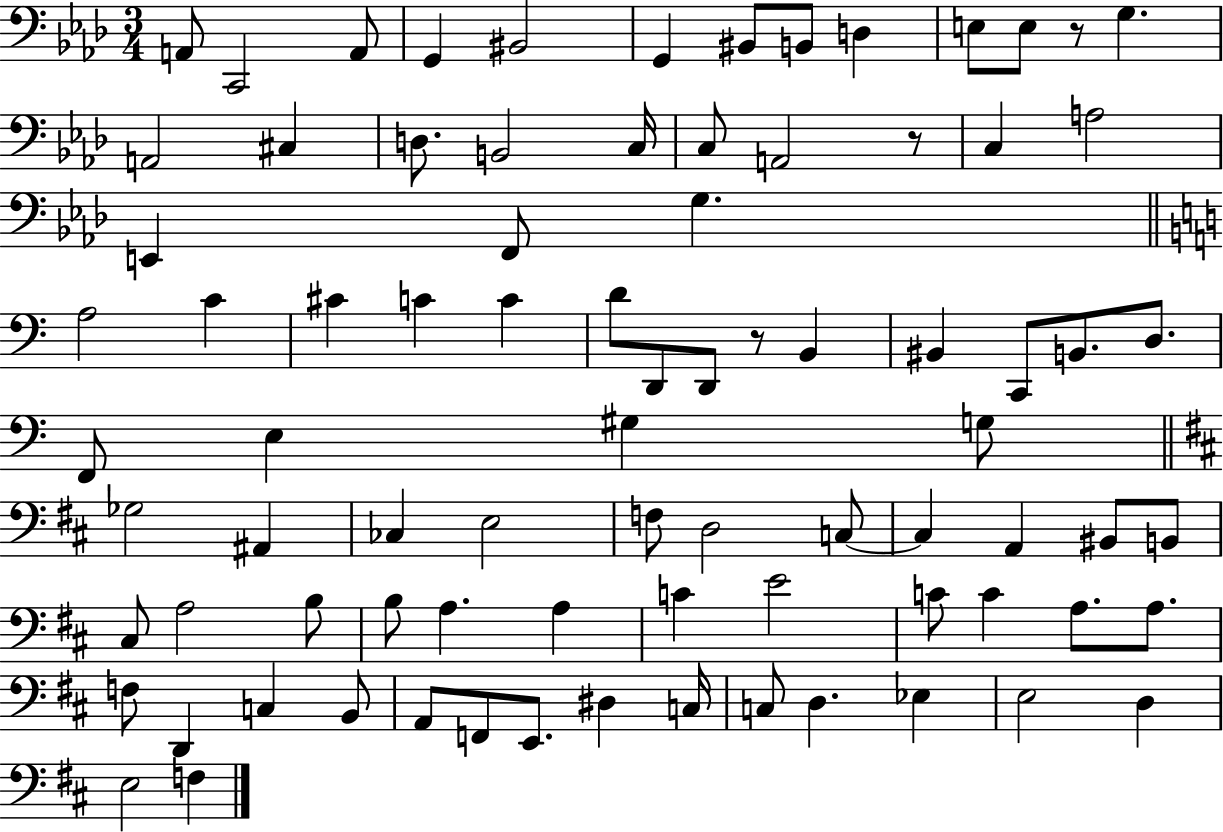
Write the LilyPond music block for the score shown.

{
  \clef bass
  \numericTimeSignature
  \time 3/4
  \key aes \major
  a,8 c,2 a,8 | g,4 bis,2 | g,4 bis,8 b,8 d4 | e8 e8 r8 g4. | \break a,2 cis4 | d8. b,2 c16 | c8 a,2 r8 | c4 a2 | \break e,4 f,8 g4. | \bar "||" \break \key c \major a2 c'4 | cis'4 c'4 c'4 | d'8 d,8 d,8 r8 b,4 | bis,4 c,8 b,8. d8. | \break f,8 e4 gis4 g8 | \bar "||" \break \key b \minor ges2 ais,4 | ces4 e2 | f8 d2 c8~ | c4 a,4 bis,8 b,8 | \break cis8 a2 b8 | b8 a4. a4 | c'4 e'2 | c'8 c'4 a8. a8. | \break f8 d,4 c4 b,8 | a,8 f,8 e,8. dis4 c16 | c8 d4. ees4 | e2 d4 | \break e2 f4 | \bar "|."
}